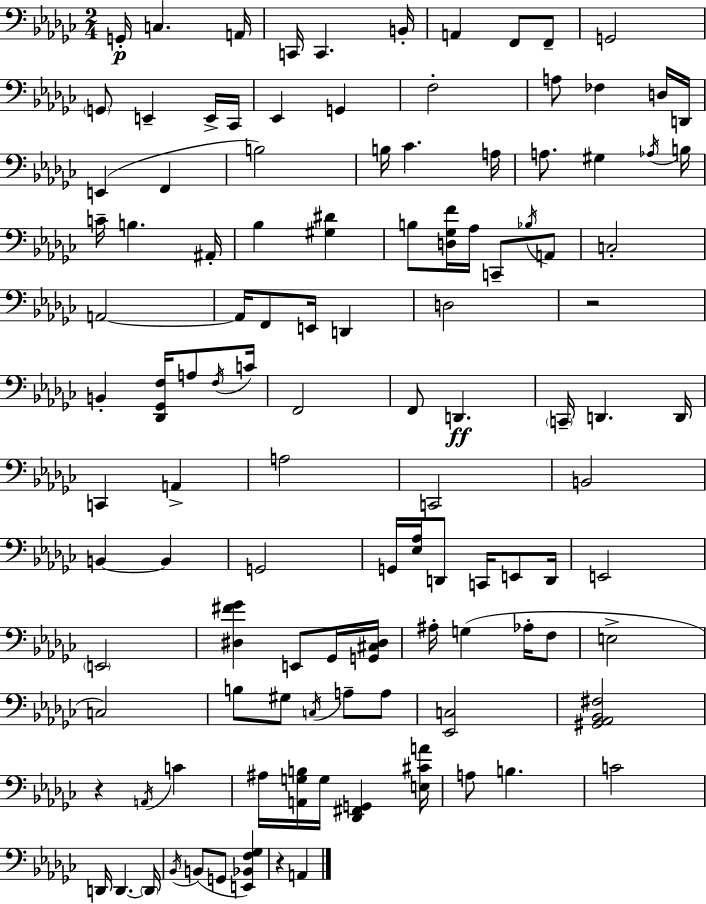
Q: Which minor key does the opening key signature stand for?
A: Eb minor